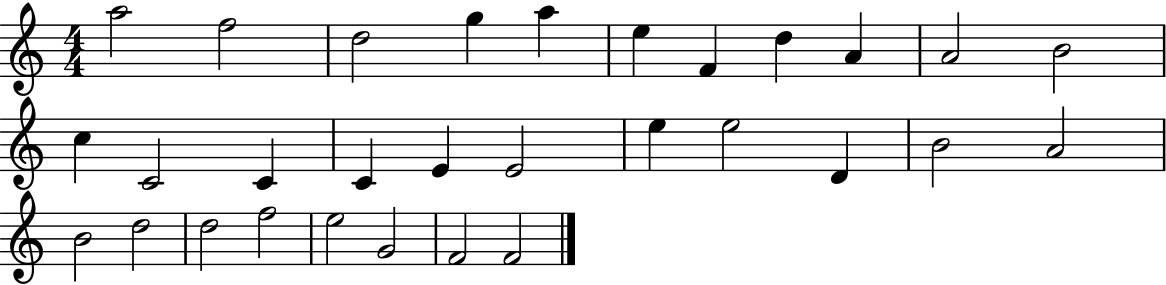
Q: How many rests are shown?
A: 0